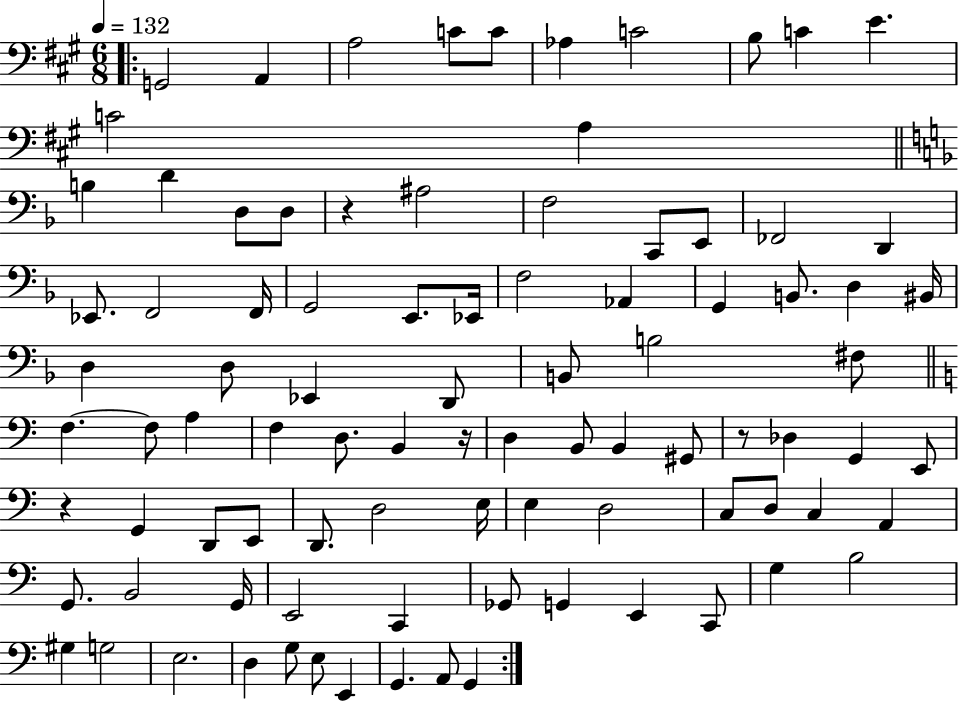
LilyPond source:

{
  \clef bass
  \numericTimeSignature
  \time 6/8
  \key a \major
  \tempo 4 = 132
  \repeat volta 2 { \bar ".|:" g,2 a,4 | a2 c'8 c'8 | aes4 c'2 | b8 c'4 e'4. | \break c'2 a4 | \bar "||" \break \key f \major b4 d'4 d8 d8 | r4 ais2 | f2 c,8 e,8 | fes,2 d,4 | \break ees,8. f,2 f,16 | g,2 e,8. ees,16 | f2 aes,4 | g,4 b,8. d4 bis,16 | \break d4 d8 ees,4 d,8 | b,8 b2 fis8 | \bar "||" \break \key c \major f4.~ f8 a4 | f4 d8. b,4 r16 | d4 b,8 b,4 gis,8 | r8 des4 g,4 e,8 | \break r4 g,4 d,8 e,8 | d,8. d2 e16 | e4 d2 | c8 d8 c4 a,4 | \break g,8. b,2 g,16 | e,2 c,4 | ges,8 g,4 e,4 c,8 | g4 b2 | \break gis4 g2 | e2. | d4 g8 e8 e,4 | g,4. a,8 g,4 | \break }
}